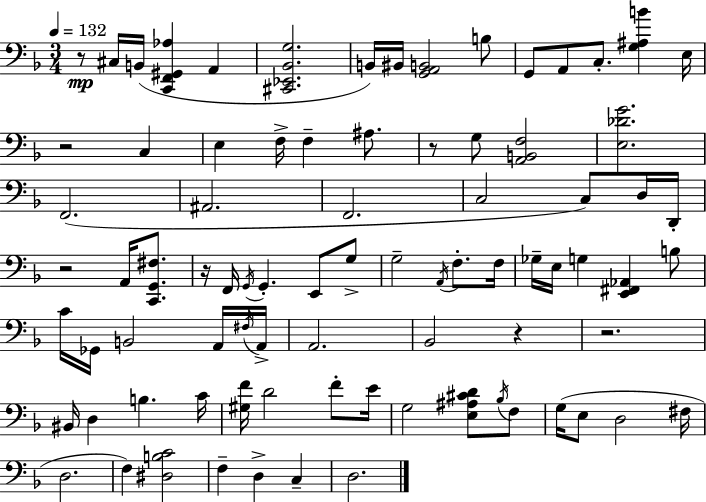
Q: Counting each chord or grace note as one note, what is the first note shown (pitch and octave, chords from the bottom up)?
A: C#3